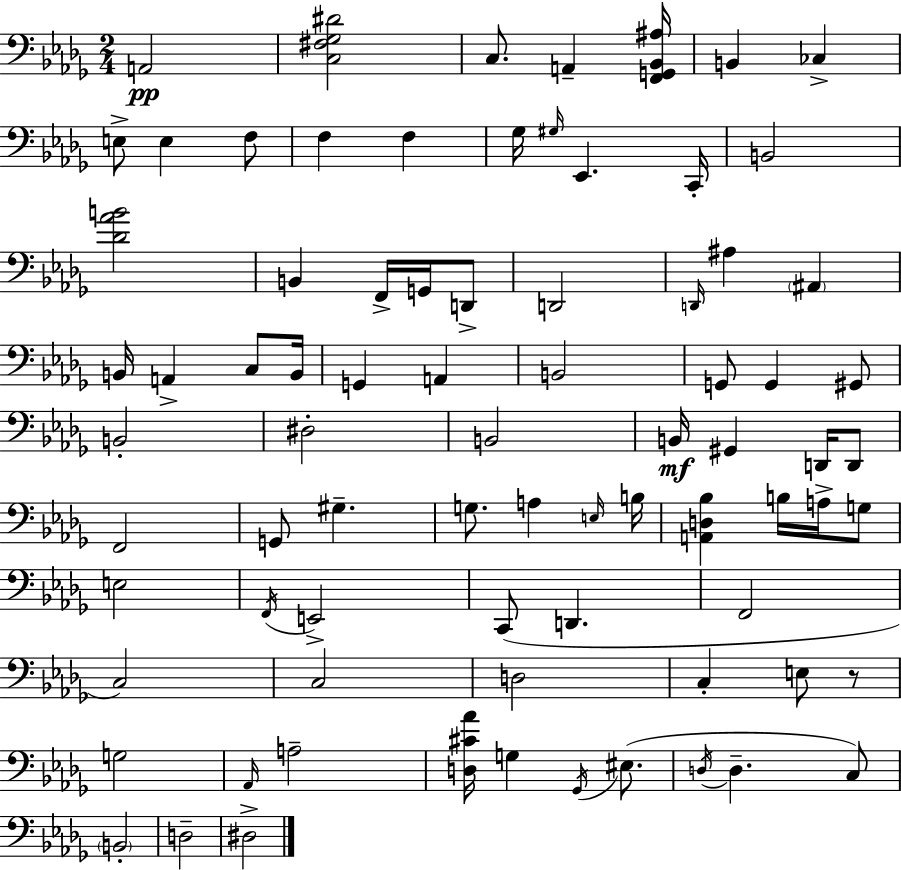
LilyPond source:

{
  \clef bass
  \numericTimeSignature
  \time 2/4
  \key bes \minor
  a,2\pp | <c fis ges dis'>2 | c8. a,4-- <f, g, bes, ais>16 | b,4 ces4-> | \break e8-> e4 f8 | f4 f4 | ges16 \grace { gis16 } ees,4. c,16-. | b,2 | \break <des' aes' b'>2 | b,4 f,16-> g,16 d,8-> | d,2 | \grace { d,16 } ais4 \parenthesize ais,4 | \break b,16 a,4-> c8 b,16 | g,4 a,4 | b,2 | g,8 g,4 gis,8 | \break b,2-. | dis2-. | b,2 | b,16\mf gis,4 d,16 d,8 | \break f,2 | g,8 gis4.-- | g8. a4 \grace { e16 } b16 | <a, d bes>4 b16 a16-> g8 | \break e2 | \acciaccatura { f,16 } e,2-> | c,8( d,4. | f,2 | \break c2) | c2 | d2 | c4-. e8 r8 | \break g2 | \grace { aes,16 } a2-- | <d cis' aes'>16 g4 \acciaccatura { ges,16 } eis8.( | \acciaccatura { d16 } d4.-- c8) | \break \parenthesize b,2-. | d2-- | dis2-> | \bar "|."
}